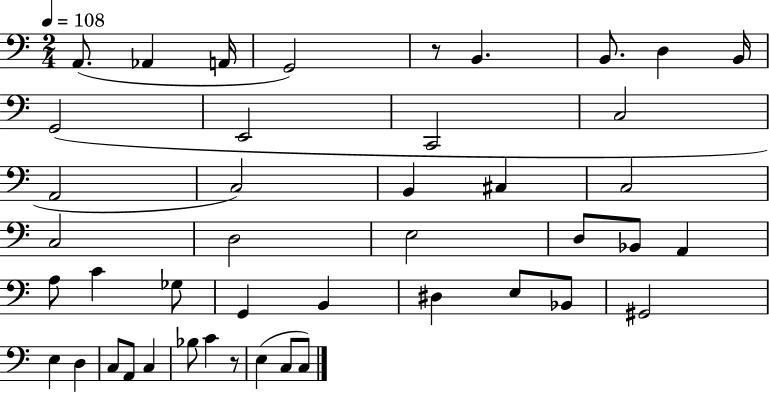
X:1
T:
M:2/4
L:1/8
Q:1/4=108
K:C clef=bass
(A,,3/2 _A,,2 =A,,/2 | G,,4) | z B,,3 | B,,3/2 D,2 B,,/2 |
(G,,4 | E,,4 | C,,4 | C,4 |
A,,4 | C,4) | B,,2 ^C,2 | C,4 |
C,4 | D,4 | E,4 | D, _B,, A,,2 |
A, C2 _G, | G,,2 B,,2 | ^D,2 E, _B,, | ^G,,4 |
E,2 D,2 | C, A,, C,2 | _B, C2 z | (E,2 C, C,) |]